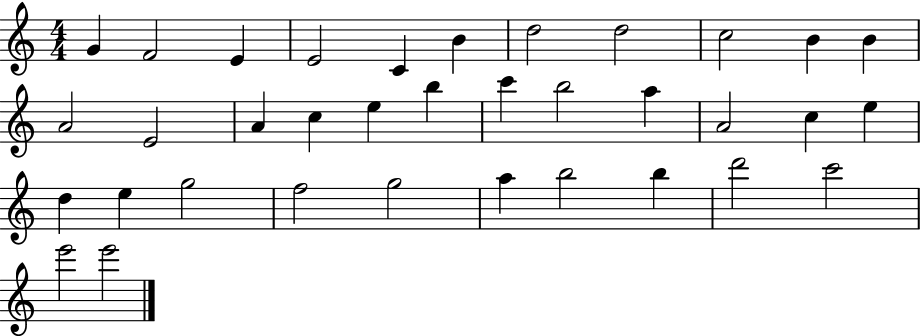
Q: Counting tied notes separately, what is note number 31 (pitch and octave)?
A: B5